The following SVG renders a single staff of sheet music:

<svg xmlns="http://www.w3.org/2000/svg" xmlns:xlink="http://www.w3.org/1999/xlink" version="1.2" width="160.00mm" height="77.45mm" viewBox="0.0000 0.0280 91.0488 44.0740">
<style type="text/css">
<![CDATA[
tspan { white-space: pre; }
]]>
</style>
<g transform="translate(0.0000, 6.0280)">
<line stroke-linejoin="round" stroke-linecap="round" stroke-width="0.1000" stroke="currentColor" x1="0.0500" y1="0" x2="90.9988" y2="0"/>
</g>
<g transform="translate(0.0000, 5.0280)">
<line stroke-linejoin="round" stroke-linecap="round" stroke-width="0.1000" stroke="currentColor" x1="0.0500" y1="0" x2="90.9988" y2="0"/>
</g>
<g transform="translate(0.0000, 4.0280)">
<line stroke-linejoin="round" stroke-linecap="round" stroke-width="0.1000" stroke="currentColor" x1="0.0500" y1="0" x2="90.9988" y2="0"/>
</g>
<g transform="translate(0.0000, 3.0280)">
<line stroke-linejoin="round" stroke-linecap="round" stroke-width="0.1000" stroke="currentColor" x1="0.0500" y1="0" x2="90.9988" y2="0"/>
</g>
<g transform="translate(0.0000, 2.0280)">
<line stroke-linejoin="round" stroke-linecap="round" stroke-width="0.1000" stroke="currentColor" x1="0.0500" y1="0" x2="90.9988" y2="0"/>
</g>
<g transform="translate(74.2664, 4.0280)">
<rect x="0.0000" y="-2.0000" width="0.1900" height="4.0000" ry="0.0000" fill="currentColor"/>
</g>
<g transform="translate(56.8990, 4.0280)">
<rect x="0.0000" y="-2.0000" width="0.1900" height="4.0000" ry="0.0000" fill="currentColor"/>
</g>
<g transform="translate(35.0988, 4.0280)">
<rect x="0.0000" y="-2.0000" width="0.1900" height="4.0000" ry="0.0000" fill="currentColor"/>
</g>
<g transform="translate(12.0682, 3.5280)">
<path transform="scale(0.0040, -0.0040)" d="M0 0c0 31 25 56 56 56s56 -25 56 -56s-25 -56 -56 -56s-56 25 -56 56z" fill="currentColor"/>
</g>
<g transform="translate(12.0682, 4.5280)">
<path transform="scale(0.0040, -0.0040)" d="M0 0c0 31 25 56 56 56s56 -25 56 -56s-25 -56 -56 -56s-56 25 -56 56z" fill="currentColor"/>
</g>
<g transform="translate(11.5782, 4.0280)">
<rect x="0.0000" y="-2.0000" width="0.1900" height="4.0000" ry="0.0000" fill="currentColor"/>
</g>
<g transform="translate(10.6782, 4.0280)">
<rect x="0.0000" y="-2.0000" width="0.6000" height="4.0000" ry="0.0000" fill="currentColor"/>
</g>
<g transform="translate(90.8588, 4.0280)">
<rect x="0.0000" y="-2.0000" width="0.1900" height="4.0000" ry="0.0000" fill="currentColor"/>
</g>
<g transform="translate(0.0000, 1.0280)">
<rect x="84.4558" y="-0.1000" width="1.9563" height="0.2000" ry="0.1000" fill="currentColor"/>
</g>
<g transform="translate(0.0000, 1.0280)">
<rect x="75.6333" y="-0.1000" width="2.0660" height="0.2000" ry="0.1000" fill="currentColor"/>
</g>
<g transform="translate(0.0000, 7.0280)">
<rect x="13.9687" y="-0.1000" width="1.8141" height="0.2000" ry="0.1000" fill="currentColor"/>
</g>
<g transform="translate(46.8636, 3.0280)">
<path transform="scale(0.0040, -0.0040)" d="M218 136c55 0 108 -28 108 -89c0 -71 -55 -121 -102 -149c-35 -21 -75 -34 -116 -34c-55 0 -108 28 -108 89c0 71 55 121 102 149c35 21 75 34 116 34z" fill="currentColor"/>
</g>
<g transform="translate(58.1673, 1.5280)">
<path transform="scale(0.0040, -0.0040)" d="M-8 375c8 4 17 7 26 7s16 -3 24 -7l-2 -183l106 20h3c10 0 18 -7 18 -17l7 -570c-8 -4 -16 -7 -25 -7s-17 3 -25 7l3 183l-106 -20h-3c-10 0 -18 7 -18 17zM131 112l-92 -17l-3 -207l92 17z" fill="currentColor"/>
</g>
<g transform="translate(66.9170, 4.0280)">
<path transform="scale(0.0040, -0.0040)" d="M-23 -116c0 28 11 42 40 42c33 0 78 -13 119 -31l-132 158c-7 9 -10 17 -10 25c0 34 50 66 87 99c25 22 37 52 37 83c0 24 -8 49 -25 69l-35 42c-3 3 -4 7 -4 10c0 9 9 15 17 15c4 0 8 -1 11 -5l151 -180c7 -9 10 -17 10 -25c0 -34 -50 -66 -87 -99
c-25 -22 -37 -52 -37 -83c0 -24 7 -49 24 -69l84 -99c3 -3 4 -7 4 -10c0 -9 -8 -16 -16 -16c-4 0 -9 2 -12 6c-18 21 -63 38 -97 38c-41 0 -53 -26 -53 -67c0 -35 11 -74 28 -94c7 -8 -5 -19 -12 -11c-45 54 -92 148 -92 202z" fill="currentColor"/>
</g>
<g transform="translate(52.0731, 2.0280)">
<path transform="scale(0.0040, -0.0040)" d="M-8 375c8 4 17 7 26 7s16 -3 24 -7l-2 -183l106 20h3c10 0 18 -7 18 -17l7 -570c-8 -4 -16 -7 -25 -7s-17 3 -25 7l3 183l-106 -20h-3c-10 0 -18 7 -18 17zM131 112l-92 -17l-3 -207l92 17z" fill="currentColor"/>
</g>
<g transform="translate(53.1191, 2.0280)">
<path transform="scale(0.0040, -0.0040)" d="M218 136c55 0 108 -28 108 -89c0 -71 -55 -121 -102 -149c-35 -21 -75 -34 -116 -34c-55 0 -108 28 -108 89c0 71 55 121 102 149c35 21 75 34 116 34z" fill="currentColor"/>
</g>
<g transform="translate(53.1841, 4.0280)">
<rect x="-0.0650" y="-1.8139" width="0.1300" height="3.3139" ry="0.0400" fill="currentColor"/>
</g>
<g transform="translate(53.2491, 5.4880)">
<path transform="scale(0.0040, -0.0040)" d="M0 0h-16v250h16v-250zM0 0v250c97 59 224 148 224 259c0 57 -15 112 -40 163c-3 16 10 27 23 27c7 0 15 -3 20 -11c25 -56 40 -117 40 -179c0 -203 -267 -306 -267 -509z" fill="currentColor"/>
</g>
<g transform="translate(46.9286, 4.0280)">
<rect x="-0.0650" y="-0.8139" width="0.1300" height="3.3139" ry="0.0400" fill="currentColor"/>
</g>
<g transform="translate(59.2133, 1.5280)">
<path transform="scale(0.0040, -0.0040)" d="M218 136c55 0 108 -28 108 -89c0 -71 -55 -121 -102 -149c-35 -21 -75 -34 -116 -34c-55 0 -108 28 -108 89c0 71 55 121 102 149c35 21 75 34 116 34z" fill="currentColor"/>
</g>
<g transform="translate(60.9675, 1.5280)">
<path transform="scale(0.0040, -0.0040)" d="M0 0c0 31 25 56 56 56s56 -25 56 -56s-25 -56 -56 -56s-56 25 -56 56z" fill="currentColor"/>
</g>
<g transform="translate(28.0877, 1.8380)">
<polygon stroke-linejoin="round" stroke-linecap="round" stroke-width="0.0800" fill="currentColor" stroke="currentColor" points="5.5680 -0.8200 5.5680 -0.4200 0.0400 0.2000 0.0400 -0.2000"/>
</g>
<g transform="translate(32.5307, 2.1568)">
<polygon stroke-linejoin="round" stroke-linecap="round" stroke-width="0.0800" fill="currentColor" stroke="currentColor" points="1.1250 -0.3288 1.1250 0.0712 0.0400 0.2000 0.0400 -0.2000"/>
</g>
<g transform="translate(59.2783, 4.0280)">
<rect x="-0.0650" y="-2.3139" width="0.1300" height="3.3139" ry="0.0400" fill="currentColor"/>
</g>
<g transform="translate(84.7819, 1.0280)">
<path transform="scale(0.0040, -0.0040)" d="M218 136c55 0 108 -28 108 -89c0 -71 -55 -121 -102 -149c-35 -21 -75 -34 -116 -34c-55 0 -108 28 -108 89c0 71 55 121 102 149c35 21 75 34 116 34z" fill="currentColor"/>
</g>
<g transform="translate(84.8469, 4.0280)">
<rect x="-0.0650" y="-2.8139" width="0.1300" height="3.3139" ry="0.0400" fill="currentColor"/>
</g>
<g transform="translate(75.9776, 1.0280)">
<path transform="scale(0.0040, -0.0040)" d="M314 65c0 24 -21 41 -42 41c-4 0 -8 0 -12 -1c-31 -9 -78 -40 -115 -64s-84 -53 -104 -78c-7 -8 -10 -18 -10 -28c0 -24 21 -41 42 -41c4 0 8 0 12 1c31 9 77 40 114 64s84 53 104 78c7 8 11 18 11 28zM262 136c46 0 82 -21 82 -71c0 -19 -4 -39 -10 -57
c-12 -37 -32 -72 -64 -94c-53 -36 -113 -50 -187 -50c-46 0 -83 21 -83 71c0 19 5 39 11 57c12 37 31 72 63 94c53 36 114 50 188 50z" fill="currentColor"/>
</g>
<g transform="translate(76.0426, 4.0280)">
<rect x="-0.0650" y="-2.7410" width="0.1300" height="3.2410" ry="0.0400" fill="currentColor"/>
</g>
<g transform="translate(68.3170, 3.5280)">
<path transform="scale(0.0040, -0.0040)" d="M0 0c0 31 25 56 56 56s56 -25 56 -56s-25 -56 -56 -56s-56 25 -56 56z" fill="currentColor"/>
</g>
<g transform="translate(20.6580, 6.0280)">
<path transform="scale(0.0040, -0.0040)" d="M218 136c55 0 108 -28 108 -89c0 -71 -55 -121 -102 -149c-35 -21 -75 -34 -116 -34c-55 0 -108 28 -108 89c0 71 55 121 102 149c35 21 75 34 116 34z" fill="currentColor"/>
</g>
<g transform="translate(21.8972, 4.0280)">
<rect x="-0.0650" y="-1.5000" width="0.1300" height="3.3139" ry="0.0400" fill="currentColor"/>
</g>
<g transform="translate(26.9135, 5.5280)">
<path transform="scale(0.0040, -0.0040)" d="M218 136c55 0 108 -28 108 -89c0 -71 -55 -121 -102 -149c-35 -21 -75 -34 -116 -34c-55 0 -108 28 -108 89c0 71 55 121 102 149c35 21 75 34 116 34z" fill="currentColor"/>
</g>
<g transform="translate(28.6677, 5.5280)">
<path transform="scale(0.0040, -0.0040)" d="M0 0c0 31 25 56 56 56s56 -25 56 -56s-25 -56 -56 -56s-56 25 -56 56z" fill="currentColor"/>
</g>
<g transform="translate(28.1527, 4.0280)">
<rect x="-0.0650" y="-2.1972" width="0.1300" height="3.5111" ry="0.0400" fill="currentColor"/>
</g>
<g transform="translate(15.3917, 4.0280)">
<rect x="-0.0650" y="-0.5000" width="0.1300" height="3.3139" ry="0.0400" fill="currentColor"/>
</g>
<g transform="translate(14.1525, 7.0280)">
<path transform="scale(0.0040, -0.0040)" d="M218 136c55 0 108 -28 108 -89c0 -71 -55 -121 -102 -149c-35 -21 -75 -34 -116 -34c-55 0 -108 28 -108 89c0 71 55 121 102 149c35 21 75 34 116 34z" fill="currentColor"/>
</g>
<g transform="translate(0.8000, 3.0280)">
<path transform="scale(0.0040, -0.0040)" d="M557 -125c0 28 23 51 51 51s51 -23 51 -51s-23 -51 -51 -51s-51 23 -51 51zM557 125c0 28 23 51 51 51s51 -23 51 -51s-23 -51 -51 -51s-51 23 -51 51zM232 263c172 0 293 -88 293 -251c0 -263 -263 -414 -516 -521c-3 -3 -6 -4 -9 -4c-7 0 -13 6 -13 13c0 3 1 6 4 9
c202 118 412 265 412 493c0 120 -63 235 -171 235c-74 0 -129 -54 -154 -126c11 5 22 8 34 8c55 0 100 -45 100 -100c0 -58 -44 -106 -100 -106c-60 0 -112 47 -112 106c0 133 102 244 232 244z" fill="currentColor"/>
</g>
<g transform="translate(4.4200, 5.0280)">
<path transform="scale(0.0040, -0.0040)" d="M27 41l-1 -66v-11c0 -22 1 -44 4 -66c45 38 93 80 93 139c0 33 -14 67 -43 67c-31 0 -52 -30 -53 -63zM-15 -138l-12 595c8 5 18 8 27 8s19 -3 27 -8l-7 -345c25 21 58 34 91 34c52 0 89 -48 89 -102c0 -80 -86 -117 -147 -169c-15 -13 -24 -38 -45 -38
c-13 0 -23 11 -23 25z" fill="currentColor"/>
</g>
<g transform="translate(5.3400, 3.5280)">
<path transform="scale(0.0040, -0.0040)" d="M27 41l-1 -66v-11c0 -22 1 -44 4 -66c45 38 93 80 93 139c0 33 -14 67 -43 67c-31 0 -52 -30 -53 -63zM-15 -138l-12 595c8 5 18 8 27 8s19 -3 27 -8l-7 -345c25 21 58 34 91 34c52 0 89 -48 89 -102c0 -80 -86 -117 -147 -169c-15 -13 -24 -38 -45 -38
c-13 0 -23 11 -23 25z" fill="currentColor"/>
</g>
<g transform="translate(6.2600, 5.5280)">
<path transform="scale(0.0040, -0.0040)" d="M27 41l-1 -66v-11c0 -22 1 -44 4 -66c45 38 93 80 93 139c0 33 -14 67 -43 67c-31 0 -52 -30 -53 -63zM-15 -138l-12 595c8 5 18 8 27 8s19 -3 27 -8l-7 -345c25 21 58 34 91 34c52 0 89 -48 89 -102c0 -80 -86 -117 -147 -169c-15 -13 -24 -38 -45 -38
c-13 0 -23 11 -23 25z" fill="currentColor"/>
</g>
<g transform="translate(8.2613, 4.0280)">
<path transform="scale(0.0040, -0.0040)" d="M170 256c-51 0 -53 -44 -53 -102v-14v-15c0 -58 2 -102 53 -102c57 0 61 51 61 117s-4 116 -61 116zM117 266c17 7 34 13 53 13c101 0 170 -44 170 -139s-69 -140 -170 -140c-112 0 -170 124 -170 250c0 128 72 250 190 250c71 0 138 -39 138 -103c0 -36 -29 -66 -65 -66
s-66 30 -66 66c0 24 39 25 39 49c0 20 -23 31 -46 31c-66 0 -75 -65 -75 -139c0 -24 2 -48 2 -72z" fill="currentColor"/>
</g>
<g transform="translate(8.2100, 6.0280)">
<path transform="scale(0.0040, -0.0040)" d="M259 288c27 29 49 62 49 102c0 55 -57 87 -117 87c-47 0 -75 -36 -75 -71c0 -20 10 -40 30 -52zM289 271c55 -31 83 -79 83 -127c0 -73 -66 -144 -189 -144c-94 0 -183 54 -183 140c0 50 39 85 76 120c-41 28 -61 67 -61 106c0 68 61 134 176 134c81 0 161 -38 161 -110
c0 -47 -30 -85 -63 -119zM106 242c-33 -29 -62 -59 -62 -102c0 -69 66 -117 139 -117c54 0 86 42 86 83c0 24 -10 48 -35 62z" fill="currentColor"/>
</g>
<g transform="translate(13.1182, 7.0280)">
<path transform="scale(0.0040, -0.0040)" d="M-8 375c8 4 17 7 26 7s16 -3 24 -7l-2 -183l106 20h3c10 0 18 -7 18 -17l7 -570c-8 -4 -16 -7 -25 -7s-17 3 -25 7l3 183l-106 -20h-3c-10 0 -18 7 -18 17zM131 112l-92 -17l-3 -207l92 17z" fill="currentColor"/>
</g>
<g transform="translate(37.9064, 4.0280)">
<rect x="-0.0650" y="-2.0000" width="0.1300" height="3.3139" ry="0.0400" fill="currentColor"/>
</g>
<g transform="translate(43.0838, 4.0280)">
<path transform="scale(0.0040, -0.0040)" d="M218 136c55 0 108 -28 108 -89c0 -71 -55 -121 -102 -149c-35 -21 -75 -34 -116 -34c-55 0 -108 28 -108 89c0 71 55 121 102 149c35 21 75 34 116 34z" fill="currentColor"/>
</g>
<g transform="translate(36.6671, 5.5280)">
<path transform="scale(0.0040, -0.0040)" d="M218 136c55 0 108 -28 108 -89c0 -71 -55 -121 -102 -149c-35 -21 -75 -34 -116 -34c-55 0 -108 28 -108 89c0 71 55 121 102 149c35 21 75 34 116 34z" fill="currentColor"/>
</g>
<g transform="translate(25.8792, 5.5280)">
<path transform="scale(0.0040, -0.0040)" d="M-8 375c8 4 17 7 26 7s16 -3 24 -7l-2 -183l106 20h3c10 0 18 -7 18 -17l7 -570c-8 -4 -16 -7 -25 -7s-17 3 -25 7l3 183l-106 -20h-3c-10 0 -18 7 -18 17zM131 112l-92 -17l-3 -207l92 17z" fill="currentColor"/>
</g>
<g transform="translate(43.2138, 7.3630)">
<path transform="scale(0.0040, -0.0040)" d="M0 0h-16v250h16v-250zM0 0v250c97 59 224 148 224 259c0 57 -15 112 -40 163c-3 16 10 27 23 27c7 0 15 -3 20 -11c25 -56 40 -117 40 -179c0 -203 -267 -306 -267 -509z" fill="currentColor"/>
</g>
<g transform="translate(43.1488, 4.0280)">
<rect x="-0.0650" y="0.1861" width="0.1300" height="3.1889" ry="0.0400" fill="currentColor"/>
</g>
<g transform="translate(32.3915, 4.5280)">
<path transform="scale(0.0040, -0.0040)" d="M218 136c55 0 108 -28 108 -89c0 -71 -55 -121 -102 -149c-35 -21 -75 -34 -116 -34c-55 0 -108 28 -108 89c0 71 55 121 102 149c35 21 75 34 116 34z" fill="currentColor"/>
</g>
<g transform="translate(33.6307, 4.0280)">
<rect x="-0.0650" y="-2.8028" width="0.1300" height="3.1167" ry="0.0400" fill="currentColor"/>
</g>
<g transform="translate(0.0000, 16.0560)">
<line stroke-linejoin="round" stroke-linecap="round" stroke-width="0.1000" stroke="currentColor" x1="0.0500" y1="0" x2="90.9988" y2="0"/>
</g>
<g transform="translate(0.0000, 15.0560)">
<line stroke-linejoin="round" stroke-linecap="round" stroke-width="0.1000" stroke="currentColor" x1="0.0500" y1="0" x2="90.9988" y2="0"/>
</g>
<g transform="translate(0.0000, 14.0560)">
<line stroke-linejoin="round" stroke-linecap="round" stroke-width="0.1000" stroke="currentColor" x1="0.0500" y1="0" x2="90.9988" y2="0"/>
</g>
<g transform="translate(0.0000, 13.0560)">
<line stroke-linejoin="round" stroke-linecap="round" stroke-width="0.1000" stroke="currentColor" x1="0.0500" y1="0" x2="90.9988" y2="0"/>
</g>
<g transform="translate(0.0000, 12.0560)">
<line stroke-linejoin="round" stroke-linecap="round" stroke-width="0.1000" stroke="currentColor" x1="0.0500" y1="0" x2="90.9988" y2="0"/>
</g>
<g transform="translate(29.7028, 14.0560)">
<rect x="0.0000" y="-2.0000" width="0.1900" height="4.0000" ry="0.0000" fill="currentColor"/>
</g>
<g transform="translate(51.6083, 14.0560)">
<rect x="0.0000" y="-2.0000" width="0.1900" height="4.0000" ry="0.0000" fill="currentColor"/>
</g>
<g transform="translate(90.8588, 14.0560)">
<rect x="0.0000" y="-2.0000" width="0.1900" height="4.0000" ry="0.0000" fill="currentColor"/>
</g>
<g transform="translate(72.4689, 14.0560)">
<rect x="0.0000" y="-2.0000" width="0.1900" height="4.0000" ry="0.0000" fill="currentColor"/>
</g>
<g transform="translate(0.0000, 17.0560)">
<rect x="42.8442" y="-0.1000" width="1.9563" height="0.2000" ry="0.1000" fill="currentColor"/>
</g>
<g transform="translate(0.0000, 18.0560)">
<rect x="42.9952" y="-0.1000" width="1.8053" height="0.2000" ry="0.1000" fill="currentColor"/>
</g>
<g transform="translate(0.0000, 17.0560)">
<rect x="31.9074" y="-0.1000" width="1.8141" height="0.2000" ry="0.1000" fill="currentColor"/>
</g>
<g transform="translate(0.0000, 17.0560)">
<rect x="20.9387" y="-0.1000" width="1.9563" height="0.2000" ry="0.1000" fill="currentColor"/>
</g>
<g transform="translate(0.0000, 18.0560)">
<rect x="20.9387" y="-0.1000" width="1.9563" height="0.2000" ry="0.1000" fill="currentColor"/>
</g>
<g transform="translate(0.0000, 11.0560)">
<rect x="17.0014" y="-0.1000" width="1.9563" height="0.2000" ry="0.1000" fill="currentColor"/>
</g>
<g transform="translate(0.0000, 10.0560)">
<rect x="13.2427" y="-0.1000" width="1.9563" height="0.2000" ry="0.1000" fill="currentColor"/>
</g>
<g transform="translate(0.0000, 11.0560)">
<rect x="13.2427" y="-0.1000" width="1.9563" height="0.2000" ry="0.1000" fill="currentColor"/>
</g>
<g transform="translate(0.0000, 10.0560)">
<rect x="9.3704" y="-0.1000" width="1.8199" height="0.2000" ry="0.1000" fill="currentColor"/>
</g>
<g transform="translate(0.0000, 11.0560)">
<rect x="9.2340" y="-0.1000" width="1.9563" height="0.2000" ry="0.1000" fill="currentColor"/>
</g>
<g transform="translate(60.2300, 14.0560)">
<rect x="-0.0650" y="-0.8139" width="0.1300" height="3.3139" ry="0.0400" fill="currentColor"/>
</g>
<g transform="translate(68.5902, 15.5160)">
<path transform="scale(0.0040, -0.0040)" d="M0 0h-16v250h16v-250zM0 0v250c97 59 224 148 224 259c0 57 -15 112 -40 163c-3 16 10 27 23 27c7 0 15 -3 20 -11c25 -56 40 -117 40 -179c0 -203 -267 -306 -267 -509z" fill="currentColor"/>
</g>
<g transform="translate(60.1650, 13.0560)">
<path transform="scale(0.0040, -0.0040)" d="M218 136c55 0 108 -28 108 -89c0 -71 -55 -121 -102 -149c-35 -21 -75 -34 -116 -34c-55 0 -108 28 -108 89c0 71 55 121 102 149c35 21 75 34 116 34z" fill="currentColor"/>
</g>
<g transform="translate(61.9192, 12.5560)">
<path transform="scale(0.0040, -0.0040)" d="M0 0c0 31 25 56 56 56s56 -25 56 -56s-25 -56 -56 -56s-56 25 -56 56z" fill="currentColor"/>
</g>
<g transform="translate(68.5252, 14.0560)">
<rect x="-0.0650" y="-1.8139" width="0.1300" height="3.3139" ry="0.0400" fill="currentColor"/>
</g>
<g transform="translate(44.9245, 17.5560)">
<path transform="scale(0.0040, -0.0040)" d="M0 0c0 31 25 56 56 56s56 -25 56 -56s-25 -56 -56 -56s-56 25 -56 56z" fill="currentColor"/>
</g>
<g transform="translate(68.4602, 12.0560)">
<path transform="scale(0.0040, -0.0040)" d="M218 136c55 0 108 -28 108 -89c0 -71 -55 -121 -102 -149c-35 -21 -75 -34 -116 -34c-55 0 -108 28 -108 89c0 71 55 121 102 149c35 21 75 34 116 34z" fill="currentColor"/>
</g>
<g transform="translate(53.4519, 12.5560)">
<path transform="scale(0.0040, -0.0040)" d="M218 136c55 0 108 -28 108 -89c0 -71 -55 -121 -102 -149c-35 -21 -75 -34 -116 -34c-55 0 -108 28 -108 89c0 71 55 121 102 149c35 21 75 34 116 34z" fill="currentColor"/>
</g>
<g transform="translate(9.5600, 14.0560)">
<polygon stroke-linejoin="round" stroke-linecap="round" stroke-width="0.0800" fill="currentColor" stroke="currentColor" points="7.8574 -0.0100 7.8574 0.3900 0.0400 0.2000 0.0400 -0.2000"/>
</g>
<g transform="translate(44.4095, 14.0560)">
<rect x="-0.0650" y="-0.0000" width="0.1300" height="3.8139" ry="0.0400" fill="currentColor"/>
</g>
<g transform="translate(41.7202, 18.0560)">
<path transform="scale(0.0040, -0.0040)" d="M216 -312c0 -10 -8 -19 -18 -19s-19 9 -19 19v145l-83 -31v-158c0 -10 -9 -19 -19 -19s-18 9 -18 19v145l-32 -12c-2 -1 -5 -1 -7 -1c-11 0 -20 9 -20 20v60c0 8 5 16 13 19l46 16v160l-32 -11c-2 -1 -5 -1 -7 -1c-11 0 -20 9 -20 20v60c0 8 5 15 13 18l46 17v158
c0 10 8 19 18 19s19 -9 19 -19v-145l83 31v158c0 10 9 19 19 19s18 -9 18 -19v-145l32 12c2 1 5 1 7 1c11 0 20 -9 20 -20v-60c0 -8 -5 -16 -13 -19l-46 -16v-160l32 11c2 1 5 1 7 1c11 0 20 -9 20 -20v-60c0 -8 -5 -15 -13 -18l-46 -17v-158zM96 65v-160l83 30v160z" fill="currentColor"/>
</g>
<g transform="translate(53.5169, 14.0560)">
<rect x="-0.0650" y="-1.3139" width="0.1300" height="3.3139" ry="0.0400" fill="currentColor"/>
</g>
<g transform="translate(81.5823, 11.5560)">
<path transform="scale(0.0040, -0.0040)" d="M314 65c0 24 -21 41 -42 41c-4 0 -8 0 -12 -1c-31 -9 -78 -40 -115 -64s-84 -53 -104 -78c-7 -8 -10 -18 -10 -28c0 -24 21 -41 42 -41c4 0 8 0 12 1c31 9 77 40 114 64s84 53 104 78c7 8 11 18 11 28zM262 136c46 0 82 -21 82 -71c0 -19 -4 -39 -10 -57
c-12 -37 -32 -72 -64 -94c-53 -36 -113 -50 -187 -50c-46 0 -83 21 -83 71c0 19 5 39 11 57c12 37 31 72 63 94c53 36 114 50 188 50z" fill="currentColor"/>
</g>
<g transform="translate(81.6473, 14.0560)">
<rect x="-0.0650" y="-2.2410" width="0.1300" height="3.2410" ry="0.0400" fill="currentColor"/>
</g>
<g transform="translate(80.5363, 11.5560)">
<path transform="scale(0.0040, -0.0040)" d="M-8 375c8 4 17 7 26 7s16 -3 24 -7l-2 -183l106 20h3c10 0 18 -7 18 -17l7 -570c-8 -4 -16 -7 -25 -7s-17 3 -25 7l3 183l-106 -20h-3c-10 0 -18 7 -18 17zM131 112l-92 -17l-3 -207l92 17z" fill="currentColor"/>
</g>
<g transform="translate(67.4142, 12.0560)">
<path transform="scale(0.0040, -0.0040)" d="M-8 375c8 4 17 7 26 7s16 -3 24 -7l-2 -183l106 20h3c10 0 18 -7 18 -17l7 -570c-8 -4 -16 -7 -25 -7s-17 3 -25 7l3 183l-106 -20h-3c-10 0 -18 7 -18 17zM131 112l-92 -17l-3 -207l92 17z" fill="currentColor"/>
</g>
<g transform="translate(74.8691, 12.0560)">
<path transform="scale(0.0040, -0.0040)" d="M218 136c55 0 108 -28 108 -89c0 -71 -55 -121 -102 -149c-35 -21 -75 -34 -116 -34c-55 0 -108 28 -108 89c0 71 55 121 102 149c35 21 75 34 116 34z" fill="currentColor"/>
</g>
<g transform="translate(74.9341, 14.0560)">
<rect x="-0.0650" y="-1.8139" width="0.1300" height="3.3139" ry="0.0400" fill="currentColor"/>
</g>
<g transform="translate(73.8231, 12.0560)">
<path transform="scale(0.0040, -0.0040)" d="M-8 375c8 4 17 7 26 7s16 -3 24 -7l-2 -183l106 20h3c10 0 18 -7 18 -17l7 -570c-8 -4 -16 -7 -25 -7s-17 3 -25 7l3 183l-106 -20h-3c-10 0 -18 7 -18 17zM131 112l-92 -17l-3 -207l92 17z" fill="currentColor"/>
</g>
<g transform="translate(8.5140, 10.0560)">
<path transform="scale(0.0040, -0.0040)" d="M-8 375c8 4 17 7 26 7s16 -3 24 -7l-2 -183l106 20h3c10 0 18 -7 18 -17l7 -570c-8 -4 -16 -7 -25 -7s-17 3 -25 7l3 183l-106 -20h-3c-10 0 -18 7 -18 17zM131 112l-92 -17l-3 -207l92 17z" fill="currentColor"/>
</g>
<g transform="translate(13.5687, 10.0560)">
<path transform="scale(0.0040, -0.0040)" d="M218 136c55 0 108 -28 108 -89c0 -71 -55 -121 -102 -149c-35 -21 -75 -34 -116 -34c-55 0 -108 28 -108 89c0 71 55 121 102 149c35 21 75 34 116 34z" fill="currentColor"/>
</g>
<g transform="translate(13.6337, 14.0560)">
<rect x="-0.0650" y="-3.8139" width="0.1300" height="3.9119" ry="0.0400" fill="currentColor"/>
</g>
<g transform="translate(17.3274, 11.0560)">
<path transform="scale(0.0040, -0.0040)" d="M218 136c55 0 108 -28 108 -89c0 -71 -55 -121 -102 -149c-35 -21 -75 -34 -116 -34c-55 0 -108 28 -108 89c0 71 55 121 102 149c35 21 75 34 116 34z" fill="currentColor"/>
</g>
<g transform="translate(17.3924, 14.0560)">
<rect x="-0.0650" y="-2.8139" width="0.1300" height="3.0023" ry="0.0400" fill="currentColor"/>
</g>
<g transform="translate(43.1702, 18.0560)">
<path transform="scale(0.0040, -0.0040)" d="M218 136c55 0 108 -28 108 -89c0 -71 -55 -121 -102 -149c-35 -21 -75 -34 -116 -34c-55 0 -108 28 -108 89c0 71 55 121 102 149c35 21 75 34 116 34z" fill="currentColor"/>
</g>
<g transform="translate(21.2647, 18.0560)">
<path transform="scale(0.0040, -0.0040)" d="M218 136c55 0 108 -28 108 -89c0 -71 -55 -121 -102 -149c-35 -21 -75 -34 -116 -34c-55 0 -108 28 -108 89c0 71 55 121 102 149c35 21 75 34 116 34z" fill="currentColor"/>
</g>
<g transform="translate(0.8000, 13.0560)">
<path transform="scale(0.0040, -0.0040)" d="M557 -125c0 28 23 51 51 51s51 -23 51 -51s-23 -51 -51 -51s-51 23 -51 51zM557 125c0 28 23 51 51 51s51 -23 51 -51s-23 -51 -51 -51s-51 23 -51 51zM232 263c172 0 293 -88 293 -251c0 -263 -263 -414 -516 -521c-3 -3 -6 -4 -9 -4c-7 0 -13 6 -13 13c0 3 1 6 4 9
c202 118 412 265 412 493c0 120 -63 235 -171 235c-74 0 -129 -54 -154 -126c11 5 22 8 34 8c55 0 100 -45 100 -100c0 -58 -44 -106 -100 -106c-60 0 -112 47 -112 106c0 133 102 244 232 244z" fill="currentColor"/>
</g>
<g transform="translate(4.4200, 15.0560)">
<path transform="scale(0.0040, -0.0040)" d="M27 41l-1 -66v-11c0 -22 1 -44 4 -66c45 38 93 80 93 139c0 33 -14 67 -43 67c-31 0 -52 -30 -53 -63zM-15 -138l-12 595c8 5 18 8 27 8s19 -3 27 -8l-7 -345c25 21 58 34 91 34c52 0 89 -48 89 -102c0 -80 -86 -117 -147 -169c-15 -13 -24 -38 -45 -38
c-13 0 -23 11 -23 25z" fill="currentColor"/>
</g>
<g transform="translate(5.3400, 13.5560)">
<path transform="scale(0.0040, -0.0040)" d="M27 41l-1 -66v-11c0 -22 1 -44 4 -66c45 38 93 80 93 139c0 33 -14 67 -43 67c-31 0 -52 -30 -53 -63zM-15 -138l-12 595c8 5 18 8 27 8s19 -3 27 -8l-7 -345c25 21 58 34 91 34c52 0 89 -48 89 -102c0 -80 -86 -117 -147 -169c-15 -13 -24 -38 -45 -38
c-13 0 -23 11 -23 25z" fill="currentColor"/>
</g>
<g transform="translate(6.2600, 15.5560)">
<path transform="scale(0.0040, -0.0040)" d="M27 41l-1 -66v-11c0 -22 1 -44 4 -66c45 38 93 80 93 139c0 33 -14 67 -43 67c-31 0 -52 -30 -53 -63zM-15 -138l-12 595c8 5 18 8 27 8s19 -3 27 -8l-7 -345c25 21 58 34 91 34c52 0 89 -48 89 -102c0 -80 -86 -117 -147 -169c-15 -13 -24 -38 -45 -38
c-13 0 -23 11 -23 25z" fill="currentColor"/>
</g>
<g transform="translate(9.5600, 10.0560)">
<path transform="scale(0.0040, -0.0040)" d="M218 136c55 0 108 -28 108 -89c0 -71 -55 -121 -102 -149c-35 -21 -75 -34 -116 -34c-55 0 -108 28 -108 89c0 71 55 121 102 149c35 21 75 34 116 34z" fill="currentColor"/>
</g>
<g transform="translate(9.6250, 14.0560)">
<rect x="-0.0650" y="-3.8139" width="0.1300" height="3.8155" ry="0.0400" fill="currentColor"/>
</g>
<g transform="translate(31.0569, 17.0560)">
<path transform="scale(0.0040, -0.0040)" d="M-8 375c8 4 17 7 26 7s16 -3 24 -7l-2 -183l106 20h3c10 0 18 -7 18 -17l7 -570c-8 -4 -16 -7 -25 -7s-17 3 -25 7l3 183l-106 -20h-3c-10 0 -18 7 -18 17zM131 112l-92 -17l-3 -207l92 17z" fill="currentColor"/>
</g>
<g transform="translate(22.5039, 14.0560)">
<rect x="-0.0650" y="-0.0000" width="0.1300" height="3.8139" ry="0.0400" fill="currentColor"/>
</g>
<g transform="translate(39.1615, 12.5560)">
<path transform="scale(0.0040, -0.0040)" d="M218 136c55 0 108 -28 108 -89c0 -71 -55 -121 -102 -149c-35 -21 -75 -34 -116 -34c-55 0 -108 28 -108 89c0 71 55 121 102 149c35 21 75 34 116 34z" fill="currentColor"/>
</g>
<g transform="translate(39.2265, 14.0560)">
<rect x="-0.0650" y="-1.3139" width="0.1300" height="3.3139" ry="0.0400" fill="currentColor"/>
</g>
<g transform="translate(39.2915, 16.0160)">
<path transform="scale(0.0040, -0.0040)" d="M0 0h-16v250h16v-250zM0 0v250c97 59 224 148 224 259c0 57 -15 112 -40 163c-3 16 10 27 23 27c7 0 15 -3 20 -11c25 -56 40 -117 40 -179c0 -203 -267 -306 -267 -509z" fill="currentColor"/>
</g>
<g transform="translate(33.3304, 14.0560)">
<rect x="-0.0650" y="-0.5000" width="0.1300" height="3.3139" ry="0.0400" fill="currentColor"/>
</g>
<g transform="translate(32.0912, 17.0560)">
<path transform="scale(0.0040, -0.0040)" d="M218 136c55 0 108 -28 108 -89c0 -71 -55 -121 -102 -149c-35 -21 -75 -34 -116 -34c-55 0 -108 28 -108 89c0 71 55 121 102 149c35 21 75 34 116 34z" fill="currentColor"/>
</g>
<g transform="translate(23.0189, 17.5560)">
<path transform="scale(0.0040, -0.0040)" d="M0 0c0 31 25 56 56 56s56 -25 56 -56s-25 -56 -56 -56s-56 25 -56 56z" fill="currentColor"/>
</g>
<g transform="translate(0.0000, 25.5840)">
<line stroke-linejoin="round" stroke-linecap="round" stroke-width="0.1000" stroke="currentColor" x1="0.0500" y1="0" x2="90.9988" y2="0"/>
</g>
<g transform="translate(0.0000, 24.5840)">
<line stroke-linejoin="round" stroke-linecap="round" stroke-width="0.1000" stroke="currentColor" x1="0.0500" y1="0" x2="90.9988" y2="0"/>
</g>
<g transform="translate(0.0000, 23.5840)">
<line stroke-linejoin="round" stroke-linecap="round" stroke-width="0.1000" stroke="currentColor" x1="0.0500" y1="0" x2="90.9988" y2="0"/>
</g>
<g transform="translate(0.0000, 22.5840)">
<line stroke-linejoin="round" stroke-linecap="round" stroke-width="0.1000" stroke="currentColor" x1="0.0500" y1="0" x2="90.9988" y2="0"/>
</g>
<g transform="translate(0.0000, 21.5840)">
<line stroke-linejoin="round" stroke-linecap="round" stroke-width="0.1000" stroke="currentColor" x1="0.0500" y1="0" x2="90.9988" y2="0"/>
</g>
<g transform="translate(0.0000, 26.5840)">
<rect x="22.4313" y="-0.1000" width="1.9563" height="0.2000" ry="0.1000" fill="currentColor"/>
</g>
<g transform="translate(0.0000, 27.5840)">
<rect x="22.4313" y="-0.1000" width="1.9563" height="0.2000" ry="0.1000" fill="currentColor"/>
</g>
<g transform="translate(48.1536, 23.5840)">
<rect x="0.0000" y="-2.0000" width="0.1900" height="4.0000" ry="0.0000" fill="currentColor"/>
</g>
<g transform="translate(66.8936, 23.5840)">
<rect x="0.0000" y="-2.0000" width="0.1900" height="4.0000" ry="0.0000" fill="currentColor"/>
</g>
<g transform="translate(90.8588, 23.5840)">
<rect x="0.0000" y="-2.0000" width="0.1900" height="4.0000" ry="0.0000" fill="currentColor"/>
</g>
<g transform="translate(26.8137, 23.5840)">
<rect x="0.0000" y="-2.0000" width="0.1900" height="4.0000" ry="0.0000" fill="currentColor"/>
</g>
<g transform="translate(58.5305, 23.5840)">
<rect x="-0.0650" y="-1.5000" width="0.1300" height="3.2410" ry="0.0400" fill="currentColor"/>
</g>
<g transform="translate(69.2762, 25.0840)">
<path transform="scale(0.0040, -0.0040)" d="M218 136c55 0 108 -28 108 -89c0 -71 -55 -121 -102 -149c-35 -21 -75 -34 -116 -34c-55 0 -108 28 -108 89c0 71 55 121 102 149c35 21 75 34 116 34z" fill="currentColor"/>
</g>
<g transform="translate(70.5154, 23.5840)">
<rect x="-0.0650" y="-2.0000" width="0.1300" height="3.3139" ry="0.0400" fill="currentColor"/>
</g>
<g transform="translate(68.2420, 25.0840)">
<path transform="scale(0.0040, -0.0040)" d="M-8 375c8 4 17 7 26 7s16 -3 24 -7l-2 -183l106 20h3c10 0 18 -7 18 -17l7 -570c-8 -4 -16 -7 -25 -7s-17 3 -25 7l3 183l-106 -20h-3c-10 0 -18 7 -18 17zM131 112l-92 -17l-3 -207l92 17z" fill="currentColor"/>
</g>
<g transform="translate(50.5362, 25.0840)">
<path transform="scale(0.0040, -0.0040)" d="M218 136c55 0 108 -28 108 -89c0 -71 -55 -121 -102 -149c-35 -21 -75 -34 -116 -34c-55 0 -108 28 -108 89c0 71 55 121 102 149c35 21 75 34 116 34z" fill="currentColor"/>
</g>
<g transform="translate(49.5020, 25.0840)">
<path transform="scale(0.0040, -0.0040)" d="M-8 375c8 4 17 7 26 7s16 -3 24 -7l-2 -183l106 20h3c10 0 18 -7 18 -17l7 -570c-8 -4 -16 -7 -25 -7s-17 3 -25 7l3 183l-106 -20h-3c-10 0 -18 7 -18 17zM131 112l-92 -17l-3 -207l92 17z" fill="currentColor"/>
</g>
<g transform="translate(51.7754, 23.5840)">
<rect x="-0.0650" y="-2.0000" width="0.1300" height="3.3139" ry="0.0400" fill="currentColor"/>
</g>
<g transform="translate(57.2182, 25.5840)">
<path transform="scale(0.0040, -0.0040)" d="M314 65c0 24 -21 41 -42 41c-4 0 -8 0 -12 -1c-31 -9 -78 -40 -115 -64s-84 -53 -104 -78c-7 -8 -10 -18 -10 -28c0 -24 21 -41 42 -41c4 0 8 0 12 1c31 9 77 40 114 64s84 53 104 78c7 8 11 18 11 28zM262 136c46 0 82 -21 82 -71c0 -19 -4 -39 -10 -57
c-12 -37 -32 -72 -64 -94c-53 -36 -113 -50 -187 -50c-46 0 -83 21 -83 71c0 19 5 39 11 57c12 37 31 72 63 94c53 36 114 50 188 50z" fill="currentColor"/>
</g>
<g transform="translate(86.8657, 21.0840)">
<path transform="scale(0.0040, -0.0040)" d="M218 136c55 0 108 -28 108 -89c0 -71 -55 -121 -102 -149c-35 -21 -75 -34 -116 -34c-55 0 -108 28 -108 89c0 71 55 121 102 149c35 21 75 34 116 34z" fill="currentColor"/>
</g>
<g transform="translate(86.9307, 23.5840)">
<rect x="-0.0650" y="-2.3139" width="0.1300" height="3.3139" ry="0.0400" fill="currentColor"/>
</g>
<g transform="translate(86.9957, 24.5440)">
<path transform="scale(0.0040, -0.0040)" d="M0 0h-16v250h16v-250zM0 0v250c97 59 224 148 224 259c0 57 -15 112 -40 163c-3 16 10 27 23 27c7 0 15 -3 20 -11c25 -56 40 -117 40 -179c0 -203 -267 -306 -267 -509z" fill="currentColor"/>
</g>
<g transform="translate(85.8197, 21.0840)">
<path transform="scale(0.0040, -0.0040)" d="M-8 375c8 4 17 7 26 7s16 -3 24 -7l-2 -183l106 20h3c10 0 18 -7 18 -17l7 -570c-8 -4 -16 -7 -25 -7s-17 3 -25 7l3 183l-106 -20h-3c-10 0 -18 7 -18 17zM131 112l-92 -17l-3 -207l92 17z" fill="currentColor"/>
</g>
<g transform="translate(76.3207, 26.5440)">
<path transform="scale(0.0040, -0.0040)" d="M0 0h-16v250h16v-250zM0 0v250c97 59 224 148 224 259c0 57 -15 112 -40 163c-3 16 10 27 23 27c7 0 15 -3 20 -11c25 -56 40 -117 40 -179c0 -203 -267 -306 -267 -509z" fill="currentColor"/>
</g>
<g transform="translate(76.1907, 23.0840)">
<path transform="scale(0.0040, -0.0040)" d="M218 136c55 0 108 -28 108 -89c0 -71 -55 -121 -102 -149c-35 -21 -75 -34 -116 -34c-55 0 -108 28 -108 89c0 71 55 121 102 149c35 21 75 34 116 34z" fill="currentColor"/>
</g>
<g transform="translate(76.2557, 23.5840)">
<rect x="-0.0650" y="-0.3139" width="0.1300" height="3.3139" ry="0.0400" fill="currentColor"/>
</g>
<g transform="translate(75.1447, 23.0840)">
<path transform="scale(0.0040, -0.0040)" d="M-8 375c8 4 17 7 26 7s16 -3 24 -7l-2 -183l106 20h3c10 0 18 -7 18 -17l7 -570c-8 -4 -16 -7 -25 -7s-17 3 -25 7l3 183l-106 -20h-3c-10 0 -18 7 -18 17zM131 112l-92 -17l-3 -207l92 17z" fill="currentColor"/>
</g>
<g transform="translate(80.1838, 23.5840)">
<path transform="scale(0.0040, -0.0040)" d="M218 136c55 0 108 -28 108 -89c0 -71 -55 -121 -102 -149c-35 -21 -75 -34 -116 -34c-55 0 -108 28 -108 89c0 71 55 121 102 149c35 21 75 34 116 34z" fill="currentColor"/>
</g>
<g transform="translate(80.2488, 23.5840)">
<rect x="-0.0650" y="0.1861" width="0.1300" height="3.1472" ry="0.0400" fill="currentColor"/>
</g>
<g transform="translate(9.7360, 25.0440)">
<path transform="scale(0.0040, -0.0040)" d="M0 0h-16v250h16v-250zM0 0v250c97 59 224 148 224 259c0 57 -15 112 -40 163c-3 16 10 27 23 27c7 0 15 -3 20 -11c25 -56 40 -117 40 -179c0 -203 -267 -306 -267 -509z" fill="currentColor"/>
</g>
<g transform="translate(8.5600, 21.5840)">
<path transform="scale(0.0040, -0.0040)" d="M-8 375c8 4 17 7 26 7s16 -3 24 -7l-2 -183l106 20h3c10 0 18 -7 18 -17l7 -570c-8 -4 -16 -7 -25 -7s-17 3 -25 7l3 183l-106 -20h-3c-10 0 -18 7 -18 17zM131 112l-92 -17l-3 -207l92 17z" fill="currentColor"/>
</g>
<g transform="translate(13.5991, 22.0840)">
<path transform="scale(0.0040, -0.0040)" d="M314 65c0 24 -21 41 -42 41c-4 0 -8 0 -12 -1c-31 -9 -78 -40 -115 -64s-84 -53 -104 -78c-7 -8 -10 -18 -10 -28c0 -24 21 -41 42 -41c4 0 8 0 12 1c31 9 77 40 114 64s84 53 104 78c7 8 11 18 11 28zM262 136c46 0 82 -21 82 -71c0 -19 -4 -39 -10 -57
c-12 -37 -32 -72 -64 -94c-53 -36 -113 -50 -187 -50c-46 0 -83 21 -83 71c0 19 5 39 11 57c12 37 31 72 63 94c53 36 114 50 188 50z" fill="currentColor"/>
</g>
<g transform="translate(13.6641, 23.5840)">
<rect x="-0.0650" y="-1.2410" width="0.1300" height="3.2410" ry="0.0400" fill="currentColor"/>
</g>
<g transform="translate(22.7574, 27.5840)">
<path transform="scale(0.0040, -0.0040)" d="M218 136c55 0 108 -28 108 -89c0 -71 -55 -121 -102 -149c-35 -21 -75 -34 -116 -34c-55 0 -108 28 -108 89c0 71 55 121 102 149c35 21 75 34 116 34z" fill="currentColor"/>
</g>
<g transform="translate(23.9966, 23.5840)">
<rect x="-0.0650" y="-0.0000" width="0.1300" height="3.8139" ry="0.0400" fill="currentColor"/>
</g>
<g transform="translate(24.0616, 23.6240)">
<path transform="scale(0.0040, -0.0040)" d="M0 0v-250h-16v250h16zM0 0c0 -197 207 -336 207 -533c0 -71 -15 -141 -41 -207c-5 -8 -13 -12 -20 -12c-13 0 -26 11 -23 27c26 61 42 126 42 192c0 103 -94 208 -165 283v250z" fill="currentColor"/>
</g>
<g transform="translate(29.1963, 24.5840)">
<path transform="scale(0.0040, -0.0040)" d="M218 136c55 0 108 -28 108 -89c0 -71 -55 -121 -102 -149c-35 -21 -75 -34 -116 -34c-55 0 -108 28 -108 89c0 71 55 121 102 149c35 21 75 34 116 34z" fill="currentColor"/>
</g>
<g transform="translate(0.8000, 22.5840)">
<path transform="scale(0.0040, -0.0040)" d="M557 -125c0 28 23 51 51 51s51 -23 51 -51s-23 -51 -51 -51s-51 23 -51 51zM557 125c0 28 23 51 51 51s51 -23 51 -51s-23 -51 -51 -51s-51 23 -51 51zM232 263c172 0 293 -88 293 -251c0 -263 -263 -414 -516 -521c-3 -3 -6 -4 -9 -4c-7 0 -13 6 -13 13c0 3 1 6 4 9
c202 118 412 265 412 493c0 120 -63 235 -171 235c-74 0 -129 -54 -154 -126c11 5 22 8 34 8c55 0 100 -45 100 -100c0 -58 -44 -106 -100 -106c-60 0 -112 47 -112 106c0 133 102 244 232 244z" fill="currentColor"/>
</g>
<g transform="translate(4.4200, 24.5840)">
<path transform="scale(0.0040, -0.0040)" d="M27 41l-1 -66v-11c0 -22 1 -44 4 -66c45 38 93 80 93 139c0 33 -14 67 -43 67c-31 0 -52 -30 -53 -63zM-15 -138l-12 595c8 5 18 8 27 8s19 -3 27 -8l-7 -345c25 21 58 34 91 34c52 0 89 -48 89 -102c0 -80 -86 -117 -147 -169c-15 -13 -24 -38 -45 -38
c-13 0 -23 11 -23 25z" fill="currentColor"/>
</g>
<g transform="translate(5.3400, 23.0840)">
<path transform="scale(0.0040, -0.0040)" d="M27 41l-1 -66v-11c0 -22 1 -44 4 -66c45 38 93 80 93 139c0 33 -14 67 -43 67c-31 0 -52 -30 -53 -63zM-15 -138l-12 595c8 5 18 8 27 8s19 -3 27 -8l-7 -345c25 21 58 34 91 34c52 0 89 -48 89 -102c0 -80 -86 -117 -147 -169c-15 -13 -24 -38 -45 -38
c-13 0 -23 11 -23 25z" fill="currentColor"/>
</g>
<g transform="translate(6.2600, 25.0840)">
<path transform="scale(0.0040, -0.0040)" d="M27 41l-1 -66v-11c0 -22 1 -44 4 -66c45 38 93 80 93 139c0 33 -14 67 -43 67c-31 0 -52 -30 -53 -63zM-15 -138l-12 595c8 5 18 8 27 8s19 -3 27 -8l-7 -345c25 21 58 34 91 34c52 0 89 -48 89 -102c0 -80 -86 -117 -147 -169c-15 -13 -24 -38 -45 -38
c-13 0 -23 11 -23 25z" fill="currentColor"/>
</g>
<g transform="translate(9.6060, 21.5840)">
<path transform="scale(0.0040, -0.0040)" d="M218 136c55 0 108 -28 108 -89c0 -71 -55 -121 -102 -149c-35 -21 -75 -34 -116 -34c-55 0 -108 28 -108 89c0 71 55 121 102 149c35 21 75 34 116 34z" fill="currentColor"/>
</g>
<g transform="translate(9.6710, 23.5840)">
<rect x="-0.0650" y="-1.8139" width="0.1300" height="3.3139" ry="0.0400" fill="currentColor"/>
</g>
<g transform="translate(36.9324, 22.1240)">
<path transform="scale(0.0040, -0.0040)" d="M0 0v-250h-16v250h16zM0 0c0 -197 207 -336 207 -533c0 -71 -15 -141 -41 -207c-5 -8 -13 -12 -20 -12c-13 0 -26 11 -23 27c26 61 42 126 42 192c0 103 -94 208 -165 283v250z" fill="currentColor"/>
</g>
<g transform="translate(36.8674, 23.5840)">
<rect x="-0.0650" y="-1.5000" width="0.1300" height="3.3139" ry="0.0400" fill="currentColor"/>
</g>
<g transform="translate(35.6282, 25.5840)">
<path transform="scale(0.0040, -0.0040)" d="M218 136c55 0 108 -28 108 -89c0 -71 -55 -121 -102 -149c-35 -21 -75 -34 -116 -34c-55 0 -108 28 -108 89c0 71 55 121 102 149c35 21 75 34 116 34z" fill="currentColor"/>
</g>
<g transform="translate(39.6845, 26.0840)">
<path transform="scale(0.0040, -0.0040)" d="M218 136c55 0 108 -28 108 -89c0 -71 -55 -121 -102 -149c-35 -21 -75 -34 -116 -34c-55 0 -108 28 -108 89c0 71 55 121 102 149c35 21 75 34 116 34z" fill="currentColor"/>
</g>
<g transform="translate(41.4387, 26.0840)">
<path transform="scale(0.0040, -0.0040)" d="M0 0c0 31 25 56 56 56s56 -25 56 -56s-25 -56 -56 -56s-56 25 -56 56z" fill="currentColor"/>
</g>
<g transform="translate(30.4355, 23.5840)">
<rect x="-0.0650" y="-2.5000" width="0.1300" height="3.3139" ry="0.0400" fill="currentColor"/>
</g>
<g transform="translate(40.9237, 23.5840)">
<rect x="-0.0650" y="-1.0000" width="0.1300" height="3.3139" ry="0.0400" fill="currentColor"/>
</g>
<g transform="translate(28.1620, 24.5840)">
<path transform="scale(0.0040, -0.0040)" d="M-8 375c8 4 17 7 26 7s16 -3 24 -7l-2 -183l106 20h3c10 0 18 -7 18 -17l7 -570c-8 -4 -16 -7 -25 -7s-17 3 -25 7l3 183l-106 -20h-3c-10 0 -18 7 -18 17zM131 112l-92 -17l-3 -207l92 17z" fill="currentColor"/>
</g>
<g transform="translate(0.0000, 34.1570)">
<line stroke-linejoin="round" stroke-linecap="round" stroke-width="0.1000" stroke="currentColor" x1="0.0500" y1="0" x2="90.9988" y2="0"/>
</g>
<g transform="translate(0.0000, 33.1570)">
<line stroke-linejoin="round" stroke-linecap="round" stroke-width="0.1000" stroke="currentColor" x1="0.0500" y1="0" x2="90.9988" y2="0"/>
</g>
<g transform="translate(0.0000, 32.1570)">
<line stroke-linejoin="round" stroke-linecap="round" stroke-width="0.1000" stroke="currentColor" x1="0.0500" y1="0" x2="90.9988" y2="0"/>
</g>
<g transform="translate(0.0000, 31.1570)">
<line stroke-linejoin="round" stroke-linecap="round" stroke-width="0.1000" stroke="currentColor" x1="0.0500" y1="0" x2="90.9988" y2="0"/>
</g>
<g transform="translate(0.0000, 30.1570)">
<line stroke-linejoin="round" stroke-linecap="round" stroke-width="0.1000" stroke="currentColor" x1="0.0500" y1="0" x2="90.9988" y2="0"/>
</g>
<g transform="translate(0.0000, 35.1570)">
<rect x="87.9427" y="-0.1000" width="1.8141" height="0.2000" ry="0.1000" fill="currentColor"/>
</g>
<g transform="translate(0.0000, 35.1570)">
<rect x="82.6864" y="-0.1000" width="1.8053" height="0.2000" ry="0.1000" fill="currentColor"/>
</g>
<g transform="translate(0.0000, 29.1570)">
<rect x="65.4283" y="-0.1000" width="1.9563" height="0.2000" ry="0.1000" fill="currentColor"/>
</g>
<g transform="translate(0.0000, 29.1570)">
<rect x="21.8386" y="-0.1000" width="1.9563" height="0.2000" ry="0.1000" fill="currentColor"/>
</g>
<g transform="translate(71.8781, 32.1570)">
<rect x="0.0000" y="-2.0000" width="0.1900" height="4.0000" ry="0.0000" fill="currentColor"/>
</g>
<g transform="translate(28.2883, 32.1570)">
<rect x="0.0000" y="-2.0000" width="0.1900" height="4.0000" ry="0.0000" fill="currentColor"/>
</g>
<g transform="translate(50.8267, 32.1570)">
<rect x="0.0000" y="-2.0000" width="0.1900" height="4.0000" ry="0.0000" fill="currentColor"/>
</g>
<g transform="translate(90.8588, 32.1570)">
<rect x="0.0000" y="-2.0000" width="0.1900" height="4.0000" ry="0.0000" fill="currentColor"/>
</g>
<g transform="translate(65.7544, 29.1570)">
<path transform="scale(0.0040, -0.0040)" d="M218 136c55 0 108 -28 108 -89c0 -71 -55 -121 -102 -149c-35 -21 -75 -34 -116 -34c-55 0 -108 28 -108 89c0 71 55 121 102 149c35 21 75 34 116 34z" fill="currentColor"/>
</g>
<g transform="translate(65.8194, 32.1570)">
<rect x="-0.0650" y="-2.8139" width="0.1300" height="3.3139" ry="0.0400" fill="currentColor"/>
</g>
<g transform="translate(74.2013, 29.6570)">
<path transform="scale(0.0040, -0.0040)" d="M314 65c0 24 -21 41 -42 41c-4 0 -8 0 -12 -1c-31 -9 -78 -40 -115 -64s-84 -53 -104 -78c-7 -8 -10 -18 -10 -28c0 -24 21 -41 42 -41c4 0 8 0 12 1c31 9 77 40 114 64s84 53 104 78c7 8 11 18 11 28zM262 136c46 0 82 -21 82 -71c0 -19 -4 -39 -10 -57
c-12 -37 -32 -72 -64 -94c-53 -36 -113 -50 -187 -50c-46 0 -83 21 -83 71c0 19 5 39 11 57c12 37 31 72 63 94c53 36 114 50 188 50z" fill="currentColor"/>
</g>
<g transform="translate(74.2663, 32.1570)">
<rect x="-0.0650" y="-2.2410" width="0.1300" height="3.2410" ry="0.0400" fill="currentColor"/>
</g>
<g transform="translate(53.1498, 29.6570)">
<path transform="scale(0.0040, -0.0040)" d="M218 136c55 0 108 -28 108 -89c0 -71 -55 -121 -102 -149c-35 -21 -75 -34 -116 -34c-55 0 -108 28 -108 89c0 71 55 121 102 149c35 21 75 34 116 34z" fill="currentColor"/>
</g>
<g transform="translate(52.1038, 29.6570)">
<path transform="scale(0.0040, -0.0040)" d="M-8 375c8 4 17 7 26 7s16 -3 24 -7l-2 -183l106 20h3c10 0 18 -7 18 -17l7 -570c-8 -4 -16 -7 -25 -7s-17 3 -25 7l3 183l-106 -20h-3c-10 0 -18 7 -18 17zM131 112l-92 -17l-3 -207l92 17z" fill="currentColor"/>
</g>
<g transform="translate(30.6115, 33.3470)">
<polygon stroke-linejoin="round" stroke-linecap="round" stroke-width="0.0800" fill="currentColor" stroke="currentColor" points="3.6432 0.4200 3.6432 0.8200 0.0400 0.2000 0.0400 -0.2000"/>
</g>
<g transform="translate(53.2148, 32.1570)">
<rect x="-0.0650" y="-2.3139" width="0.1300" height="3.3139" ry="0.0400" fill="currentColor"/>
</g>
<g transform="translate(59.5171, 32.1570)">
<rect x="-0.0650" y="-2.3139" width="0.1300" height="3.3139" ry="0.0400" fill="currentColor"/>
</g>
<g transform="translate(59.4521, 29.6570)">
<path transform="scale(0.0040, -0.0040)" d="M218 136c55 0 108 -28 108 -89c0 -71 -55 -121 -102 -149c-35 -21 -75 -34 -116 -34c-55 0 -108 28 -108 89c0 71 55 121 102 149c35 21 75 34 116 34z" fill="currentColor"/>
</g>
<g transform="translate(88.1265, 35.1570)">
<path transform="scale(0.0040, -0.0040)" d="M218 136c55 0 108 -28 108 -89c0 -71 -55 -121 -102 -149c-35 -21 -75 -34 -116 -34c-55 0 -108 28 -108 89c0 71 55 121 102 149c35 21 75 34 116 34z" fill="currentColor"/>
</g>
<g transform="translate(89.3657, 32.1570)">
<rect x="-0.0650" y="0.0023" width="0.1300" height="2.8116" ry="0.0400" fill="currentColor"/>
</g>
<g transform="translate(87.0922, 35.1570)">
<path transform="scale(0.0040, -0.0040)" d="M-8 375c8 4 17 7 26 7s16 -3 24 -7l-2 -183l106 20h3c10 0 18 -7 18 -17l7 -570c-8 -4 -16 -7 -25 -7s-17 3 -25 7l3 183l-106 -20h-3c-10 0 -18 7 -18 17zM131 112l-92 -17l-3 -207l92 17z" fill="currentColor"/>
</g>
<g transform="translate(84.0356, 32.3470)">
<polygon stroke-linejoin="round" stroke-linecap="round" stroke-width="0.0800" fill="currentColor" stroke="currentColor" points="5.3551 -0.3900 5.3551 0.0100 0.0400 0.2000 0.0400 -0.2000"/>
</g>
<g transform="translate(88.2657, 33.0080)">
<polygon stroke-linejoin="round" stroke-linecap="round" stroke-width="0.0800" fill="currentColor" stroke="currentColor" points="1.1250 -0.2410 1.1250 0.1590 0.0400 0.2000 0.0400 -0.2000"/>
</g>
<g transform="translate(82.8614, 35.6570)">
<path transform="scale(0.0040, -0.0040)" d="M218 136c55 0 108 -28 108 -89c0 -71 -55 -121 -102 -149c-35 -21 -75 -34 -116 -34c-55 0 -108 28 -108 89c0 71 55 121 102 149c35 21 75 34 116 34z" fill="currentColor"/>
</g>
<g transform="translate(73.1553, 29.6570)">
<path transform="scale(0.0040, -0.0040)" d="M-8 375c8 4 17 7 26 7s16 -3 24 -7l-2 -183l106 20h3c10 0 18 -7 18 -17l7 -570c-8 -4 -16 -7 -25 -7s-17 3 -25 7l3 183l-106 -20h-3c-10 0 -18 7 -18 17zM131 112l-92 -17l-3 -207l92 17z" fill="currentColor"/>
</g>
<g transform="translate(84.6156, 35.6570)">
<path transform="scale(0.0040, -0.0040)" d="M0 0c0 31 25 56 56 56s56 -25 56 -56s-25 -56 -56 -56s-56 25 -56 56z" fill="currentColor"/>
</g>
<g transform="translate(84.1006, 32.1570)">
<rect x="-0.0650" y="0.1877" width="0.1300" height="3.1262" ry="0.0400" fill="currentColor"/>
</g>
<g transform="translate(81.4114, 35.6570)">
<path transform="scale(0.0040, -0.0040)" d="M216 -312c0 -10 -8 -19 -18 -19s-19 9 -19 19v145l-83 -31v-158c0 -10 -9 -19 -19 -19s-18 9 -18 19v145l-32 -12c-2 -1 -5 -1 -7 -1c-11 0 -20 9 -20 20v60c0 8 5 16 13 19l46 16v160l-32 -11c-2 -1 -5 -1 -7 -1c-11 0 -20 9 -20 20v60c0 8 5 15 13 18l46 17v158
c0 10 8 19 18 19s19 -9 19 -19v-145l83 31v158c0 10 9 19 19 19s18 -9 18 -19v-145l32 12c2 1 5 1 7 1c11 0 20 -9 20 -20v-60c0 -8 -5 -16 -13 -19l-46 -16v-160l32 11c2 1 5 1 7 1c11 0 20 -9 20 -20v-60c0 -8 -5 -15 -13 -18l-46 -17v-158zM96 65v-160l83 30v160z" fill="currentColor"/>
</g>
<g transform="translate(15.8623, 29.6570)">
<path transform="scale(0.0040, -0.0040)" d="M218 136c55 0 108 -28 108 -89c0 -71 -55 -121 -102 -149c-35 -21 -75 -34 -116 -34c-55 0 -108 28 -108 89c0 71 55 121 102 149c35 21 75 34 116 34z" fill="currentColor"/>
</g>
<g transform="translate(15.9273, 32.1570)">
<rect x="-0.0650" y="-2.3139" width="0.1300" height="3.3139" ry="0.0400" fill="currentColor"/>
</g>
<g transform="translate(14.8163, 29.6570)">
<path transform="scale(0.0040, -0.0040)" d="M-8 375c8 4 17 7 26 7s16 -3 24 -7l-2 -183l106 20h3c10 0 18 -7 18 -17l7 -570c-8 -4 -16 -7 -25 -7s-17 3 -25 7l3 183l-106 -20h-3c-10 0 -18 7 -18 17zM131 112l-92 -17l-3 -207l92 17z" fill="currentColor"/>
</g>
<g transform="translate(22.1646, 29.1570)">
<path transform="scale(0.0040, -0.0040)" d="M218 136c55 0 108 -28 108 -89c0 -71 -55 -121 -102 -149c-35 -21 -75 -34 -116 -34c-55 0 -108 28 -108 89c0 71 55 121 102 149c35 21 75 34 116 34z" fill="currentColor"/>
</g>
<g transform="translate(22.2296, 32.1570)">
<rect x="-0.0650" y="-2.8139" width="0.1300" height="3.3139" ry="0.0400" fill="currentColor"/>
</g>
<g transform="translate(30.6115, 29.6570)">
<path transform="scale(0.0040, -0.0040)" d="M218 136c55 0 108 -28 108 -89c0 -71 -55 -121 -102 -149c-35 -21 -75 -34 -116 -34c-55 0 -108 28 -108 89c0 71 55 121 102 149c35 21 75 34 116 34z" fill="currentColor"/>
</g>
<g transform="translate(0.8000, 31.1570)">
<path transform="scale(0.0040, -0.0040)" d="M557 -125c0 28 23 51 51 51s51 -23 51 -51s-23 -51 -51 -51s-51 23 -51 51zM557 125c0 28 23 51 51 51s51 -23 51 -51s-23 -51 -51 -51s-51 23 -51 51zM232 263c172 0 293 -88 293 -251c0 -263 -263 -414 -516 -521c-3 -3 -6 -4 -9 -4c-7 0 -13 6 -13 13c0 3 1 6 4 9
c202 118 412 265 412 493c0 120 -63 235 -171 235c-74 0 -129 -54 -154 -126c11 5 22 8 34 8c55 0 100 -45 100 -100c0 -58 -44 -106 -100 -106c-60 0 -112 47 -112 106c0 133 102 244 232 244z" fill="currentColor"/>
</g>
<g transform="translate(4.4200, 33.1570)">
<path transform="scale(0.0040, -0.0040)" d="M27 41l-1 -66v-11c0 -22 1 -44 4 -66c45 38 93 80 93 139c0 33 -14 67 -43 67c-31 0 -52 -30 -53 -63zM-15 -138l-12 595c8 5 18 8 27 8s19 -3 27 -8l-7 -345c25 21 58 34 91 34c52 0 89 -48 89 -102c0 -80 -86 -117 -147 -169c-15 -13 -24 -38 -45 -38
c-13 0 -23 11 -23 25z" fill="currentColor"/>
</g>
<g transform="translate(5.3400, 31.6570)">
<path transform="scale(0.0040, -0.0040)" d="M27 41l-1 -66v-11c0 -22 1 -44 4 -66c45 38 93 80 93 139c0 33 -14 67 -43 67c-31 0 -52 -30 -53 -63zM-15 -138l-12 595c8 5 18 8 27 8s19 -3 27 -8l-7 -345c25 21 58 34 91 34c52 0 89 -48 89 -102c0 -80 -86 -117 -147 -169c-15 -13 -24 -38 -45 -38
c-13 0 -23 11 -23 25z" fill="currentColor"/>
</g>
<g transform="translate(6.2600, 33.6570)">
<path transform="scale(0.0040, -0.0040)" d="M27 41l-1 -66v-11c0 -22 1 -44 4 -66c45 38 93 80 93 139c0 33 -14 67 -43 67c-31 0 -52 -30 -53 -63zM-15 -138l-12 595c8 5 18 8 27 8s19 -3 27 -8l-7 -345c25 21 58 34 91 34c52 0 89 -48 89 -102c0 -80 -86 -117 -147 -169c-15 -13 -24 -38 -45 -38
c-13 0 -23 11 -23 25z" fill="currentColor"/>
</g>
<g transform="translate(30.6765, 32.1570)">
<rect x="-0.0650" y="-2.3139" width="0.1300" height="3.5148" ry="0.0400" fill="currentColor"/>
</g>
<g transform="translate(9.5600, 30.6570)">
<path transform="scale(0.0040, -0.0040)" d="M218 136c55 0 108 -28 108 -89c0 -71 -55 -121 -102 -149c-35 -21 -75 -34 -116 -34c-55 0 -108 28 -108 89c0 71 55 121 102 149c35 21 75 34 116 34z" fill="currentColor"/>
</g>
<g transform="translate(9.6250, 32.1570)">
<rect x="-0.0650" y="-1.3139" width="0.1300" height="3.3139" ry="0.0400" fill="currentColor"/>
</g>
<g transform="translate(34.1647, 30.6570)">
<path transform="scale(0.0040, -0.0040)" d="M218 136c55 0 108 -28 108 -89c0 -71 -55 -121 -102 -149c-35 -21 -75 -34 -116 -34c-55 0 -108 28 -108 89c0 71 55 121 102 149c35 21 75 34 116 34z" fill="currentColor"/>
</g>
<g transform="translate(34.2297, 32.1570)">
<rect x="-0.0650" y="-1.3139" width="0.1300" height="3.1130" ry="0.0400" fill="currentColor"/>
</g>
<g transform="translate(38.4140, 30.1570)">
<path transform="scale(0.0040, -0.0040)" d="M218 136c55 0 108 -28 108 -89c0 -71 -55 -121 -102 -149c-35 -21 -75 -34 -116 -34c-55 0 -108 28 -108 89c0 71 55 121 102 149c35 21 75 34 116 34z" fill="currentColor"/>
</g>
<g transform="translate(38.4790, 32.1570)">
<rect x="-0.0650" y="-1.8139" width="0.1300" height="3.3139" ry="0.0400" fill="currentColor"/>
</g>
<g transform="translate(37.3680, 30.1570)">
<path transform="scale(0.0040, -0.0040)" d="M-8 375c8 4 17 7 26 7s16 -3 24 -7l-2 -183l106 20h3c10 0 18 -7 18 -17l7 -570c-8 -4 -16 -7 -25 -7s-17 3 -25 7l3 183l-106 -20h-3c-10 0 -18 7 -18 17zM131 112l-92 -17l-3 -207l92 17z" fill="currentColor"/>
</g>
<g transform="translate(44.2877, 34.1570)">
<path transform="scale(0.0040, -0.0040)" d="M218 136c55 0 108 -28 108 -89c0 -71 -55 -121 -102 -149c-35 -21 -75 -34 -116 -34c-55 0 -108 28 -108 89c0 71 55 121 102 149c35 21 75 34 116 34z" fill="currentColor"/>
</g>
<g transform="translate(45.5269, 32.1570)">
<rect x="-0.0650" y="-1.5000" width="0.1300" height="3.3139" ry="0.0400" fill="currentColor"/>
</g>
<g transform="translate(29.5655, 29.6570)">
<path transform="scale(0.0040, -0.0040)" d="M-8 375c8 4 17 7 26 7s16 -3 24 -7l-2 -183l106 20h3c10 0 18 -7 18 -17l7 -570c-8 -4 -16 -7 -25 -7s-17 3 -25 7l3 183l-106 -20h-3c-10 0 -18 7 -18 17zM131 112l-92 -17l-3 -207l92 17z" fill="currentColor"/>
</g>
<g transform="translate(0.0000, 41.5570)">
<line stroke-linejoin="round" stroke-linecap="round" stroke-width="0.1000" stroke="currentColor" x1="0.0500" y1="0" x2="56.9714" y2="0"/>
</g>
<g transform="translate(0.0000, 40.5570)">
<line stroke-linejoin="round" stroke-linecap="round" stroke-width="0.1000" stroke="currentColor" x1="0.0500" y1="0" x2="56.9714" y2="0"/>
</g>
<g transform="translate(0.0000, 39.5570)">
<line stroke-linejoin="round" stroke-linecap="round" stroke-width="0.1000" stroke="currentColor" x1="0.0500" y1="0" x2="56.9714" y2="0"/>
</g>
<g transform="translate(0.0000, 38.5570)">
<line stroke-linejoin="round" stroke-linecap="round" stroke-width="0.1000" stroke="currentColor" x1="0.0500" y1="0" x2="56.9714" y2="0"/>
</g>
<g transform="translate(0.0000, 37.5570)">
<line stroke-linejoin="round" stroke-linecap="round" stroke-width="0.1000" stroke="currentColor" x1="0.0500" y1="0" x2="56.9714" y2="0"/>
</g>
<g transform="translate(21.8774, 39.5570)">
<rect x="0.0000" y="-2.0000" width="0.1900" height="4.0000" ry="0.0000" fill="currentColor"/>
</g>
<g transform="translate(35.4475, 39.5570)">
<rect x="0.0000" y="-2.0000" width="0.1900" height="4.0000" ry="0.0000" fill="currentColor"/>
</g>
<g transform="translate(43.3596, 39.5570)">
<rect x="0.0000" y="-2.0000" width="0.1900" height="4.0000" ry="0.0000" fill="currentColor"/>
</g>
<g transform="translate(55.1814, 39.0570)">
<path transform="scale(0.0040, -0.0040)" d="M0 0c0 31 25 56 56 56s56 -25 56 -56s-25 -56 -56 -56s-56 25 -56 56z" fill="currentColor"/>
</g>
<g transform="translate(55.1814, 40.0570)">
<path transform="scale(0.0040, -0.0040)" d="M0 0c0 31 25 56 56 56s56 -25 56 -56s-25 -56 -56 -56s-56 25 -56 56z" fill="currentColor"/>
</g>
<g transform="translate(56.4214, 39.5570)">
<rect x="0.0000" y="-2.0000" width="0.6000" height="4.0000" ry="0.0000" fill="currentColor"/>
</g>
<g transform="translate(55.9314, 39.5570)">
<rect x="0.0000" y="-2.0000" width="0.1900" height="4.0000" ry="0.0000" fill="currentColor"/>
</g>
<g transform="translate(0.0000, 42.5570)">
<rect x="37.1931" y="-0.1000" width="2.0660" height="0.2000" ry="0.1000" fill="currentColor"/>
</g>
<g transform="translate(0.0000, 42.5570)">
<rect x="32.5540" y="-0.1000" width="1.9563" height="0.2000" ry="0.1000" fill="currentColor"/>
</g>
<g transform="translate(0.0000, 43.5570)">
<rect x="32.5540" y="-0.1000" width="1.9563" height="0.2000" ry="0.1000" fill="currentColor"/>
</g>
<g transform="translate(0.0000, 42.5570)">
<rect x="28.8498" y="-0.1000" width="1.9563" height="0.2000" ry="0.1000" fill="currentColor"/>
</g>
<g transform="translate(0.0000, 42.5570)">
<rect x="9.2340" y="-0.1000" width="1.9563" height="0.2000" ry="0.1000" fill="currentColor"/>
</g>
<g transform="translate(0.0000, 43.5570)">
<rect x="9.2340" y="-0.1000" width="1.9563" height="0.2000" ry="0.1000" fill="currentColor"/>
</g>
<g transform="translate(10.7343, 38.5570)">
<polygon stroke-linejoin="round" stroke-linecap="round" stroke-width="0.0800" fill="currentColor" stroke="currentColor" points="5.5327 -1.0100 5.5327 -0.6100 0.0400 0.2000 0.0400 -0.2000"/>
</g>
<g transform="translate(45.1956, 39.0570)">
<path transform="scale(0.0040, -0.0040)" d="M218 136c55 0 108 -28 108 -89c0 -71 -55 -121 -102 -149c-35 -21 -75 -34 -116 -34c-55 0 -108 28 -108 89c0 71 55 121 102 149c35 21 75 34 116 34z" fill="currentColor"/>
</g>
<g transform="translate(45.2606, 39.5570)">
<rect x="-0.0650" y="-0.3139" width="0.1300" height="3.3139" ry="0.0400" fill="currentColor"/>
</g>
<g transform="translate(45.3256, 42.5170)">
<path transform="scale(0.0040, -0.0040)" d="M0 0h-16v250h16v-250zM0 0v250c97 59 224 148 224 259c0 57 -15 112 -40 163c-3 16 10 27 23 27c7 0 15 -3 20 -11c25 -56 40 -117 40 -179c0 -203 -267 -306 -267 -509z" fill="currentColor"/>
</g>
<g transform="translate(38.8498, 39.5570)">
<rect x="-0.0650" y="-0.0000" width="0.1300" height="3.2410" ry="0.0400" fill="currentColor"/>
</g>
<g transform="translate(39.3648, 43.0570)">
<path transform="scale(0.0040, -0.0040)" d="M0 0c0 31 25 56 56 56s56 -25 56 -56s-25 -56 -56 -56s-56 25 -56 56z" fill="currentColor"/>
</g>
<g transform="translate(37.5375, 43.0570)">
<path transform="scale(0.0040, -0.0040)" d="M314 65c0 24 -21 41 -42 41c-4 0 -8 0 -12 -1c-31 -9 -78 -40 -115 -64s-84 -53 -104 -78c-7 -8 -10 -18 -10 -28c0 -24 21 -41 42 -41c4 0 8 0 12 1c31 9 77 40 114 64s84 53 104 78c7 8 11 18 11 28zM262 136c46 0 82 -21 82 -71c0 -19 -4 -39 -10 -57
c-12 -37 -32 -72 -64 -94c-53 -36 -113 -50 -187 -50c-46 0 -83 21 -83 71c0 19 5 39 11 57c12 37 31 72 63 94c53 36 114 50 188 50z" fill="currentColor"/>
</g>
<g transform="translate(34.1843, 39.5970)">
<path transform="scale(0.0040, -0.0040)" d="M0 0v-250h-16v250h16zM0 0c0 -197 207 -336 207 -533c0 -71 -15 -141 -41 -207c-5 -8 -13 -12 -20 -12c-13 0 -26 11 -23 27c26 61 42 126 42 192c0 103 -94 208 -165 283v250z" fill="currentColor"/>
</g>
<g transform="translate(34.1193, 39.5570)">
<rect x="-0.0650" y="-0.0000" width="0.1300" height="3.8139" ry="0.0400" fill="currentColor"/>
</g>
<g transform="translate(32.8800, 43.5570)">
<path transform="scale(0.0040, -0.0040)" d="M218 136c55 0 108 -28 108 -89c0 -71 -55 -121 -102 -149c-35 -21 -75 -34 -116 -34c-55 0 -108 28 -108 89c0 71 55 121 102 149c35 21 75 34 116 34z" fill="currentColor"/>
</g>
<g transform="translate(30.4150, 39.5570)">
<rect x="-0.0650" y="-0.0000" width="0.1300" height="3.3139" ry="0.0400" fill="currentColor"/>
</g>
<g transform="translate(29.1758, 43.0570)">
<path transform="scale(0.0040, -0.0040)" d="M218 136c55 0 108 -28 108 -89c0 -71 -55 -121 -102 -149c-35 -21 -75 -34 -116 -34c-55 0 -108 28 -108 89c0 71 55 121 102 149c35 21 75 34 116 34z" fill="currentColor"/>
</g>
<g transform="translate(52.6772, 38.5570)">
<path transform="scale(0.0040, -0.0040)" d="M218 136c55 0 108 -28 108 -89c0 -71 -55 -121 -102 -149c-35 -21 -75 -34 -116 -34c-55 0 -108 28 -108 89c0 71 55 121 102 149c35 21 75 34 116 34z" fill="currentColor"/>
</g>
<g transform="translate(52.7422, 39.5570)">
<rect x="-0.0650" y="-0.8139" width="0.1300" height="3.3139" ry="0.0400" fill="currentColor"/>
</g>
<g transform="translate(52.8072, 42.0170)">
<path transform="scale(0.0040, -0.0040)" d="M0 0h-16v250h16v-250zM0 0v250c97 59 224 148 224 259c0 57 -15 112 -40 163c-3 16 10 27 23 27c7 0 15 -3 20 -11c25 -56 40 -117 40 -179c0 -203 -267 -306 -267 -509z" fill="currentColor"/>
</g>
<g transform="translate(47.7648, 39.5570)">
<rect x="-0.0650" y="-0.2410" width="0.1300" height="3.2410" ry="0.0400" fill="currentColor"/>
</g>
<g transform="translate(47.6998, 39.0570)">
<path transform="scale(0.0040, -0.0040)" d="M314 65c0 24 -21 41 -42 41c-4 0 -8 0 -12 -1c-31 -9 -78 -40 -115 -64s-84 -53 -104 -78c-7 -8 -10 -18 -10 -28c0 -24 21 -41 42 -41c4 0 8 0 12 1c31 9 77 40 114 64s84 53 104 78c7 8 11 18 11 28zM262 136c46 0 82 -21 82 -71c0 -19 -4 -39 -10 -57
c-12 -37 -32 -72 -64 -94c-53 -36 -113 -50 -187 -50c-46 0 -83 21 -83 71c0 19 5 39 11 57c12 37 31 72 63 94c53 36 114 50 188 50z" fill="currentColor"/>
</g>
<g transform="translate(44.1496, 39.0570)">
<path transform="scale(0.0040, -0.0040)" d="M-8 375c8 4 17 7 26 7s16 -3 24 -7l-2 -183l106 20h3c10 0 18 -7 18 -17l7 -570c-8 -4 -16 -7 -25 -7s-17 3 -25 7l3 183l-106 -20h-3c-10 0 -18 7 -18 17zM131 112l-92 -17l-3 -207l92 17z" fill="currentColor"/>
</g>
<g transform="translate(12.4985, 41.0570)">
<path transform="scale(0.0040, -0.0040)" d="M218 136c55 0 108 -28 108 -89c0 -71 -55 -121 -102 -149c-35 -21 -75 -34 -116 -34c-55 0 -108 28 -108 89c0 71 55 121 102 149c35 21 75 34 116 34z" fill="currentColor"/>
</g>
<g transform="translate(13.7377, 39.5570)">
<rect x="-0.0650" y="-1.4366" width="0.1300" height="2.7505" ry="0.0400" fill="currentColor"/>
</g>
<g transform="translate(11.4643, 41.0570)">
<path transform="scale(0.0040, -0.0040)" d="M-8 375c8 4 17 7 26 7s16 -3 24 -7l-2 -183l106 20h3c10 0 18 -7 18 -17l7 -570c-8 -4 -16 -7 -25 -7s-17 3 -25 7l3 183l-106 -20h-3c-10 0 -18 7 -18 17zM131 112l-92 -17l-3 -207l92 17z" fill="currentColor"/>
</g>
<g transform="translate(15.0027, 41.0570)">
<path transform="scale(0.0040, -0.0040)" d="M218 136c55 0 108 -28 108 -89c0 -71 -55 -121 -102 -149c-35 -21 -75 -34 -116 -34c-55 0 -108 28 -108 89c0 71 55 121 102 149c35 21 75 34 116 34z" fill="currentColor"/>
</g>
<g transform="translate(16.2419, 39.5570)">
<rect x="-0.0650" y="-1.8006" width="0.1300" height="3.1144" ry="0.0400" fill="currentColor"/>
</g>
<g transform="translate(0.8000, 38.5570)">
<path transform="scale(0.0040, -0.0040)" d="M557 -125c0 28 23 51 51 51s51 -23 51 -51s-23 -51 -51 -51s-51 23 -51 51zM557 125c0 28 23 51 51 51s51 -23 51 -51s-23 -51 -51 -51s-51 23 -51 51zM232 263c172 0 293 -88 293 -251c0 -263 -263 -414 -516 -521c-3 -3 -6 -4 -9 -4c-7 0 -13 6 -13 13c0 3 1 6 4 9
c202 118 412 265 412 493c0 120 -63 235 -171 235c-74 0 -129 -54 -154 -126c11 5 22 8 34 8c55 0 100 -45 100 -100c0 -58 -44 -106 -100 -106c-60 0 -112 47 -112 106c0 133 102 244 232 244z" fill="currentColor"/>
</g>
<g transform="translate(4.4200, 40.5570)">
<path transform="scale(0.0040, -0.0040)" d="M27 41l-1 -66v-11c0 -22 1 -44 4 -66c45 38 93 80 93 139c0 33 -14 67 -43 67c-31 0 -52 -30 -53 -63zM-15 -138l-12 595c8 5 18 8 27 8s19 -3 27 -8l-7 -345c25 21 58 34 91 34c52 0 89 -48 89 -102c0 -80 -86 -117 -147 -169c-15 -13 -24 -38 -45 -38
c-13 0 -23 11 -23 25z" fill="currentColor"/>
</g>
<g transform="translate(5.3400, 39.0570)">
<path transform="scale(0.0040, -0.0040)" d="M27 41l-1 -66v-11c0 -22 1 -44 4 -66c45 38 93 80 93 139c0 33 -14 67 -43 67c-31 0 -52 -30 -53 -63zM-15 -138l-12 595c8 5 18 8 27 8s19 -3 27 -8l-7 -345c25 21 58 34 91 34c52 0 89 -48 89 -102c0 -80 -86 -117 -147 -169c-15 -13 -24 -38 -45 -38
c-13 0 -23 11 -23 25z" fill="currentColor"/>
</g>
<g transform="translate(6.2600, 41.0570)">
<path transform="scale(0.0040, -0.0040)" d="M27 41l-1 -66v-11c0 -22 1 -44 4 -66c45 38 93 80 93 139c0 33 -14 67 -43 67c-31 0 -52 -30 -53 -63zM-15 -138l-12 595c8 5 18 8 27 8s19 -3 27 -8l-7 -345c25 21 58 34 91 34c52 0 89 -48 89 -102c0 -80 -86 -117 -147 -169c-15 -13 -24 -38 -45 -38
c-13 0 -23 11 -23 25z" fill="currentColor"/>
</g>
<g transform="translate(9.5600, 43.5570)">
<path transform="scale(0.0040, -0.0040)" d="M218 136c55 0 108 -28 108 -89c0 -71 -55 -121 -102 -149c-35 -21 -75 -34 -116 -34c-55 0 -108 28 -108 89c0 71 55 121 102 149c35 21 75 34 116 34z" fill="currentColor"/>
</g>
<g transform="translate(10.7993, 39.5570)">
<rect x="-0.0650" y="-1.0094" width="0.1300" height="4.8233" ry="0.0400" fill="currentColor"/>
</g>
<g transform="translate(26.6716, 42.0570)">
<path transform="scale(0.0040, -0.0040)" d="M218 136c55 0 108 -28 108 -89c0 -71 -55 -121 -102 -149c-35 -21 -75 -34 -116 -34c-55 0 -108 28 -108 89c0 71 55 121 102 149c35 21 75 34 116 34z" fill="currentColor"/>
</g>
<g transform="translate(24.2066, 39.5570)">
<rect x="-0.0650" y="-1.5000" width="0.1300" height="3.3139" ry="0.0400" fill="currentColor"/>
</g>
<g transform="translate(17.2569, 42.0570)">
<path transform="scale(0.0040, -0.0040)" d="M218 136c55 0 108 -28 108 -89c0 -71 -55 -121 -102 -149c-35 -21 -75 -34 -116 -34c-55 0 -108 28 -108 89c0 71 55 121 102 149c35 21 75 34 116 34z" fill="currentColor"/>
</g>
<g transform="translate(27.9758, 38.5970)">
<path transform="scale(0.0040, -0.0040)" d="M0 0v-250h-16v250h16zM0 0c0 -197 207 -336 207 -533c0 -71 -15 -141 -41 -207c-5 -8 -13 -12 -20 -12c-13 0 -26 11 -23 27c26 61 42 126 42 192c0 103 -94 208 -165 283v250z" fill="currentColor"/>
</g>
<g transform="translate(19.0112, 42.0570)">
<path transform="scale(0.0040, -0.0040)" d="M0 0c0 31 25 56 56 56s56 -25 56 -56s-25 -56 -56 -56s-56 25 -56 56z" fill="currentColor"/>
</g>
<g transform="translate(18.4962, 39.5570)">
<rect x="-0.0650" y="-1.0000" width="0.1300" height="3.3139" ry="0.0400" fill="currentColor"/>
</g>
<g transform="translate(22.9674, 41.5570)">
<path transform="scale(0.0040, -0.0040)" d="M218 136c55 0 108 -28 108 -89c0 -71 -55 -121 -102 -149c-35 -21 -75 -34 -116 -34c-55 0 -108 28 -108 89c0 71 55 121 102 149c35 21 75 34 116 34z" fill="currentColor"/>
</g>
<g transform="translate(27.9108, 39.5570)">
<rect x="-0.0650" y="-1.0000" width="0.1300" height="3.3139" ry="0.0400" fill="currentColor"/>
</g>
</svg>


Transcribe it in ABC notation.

X:1
T:
M:6/8
L:1/8
K:Eb clef=bass
|: =E,,2 G,,2 =A,,3/2 C,/2 | A,,2 D, F,2 =A, | =B,3 z3 | C4 C2 |
=E =E C C,,3 | =E,,2 G, ^C,,3 | G,2 F,3 =A, | =A,2 =B,4 |
=A, G,4 C,, | =B,,2 G,, F,,3 | =A,,2 G,,4 | =A,,2 =E, D,2 =B, |
G,2 =B,2 C2 | =B, G, =A,2 G,,2 | =B,2 =B,2 C2 | =B,4 ^D,,3/2 =E,,/2 |
C,, =A,, =A,, F,,3 | G,,2 F,, D,,2 C,, | D,,6 | =E, =E,4 F, :|